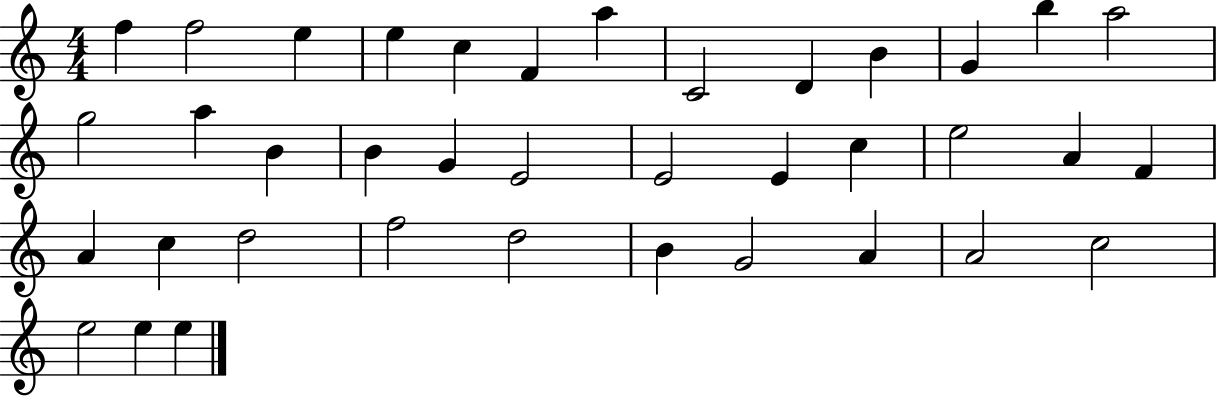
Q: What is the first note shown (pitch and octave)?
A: F5